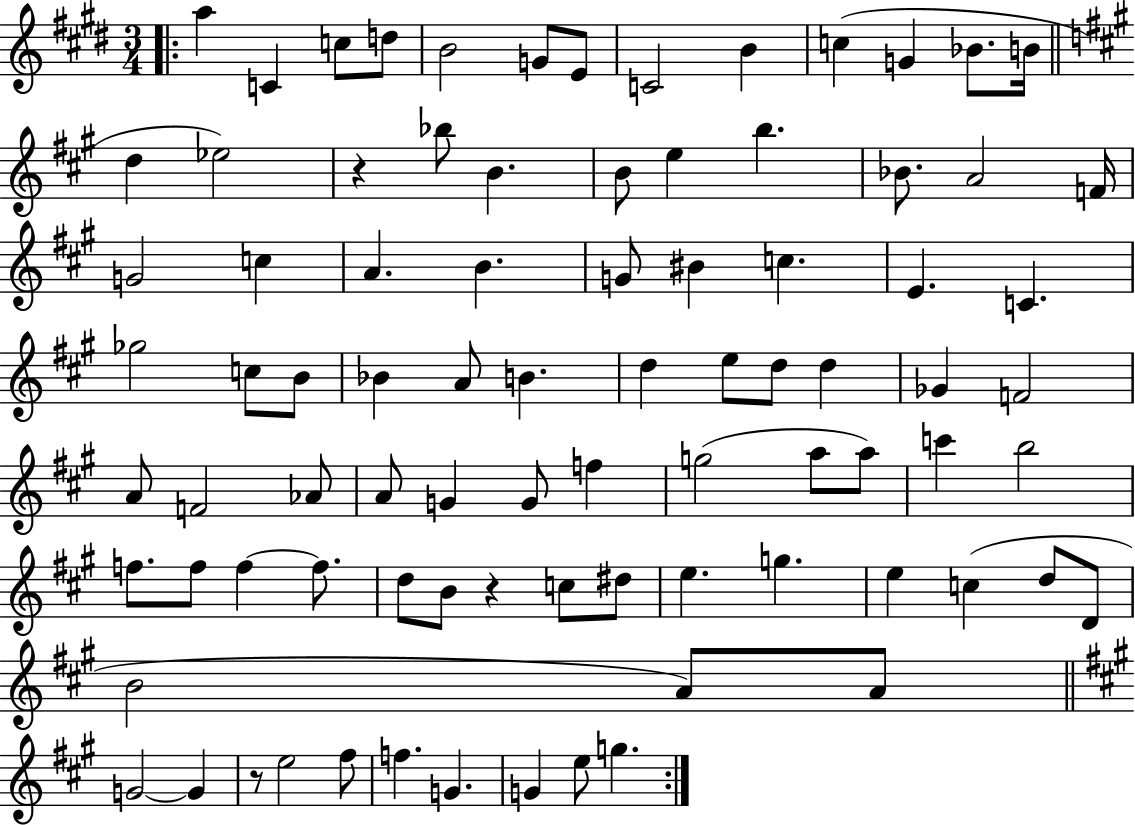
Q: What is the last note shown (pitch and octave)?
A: G5